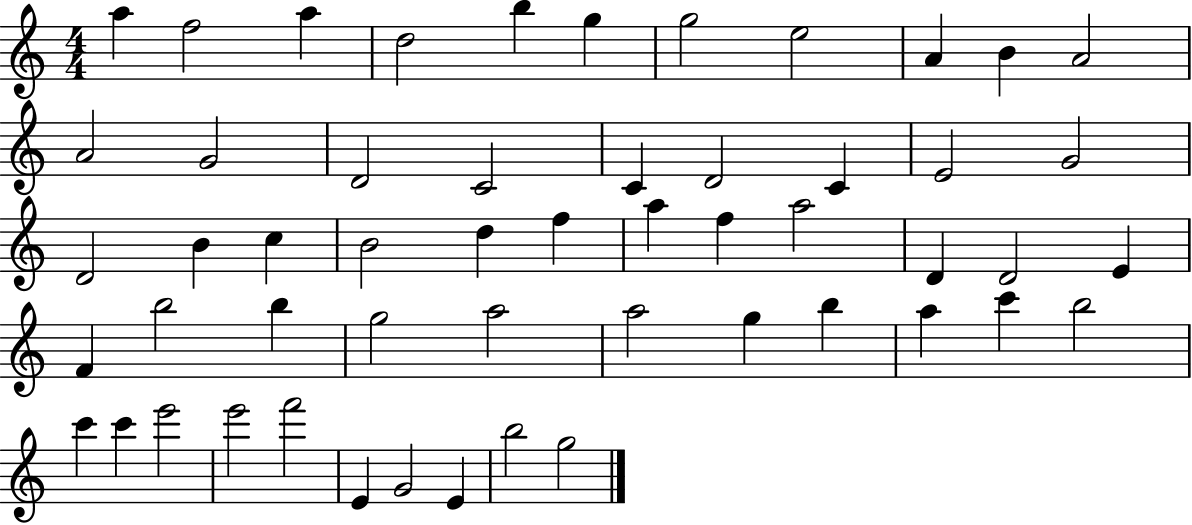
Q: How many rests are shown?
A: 0